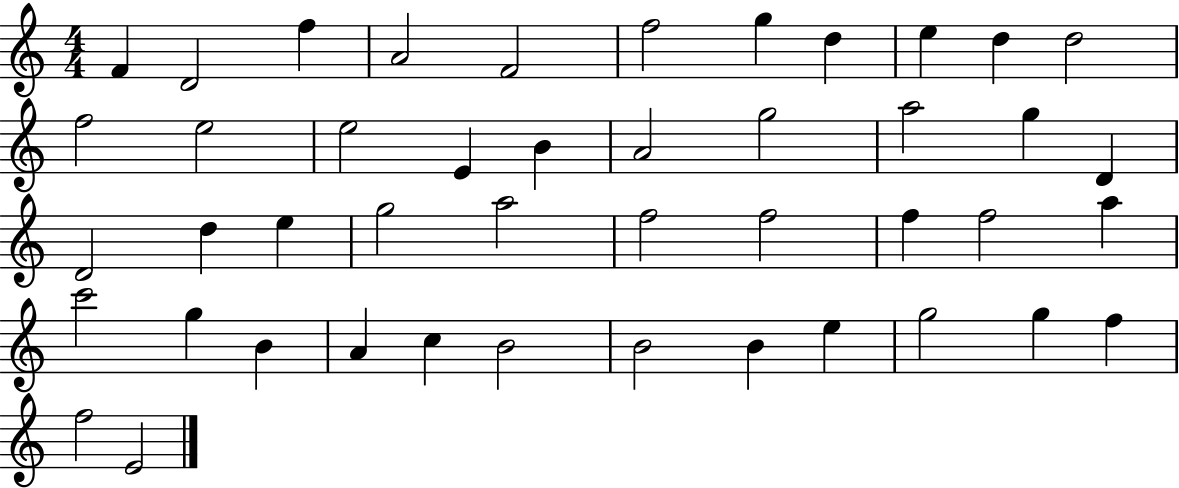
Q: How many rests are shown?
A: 0